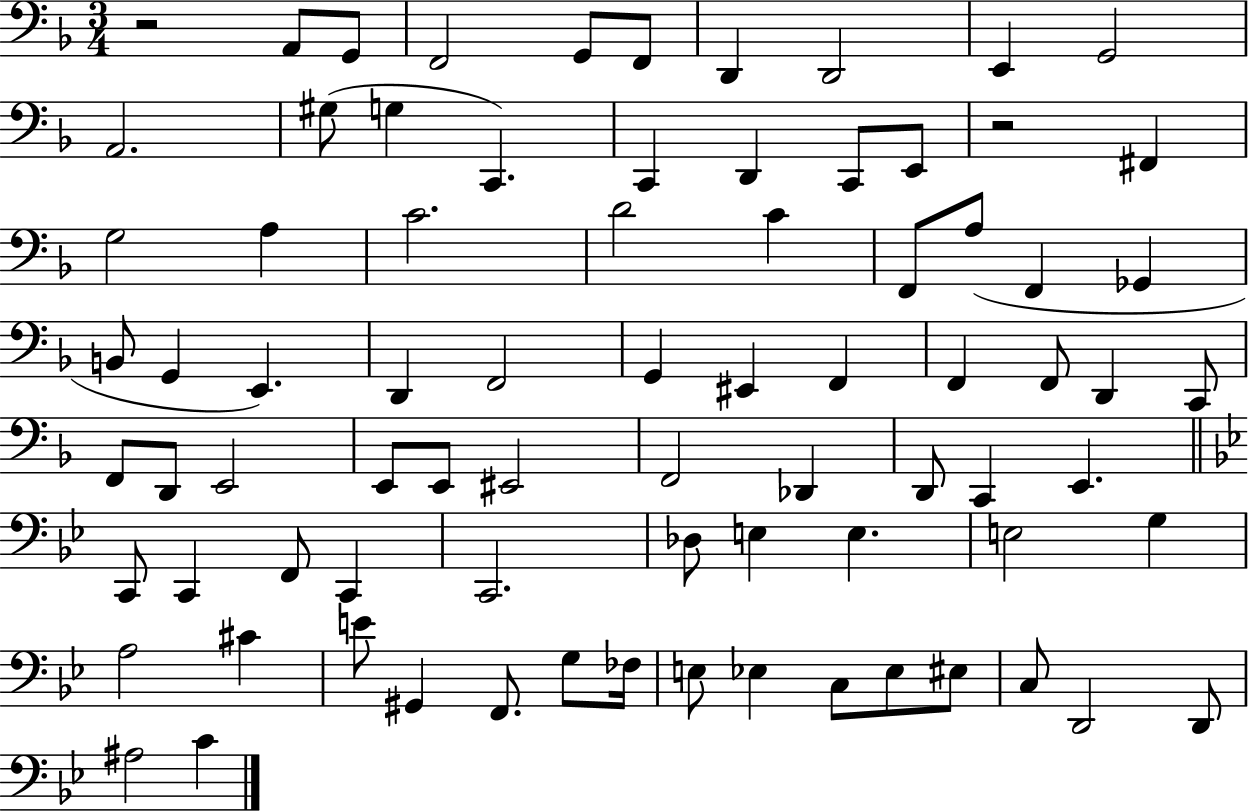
{
  \clef bass
  \numericTimeSignature
  \time 3/4
  \key f \major
  r2 a,8 g,8 | f,2 g,8 f,8 | d,4 d,2 | e,4 g,2 | \break a,2. | gis8( g4 c,4.) | c,4 d,4 c,8 e,8 | r2 fis,4 | \break g2 a4 | c'2. | d'2 c'4 | f,8 a8( f,4 ges,4 | \break b,8 g,4 e,4.) | d,4 f,2 | g,4 eis,4 f,4 | f,4 f,8 d,4 c,8 | \break f,8 d,8 e,2 | e,8 e,8 eis,2 | f,2 des,4 | d,8 c,4 e,4. | \break \bar "||" \break \key bes \major c,8 c,4 f,8 c,4 | c,2. | des8 e4 e4. | e2 g4 | \break a2 cis'4 | e'8 gis,4 f,8. g8 fes16 | e8 ees4 c8 ees8 eis8 | c8 d,2 d,8 | \break ais2 c'4 | \bar "|."
}